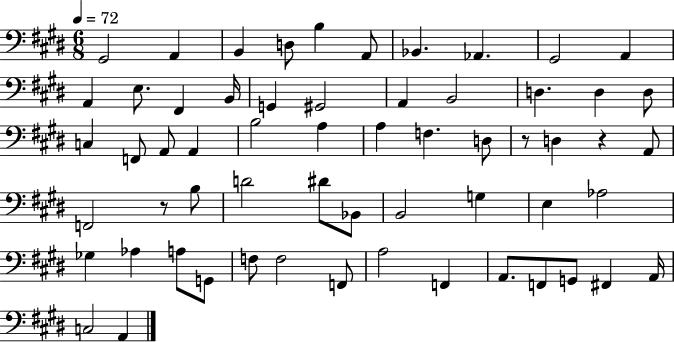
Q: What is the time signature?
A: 6/8